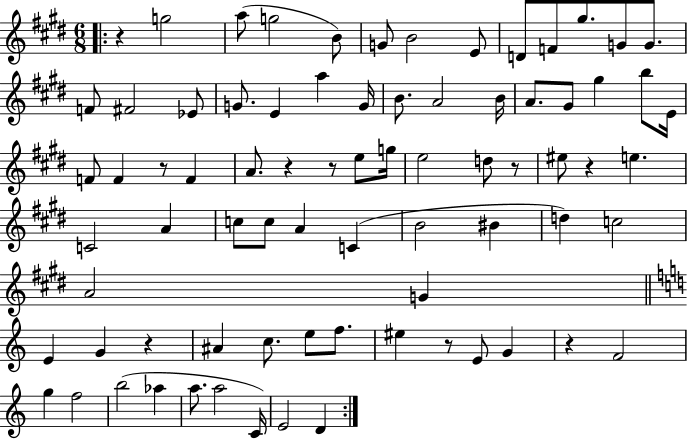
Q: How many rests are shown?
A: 9